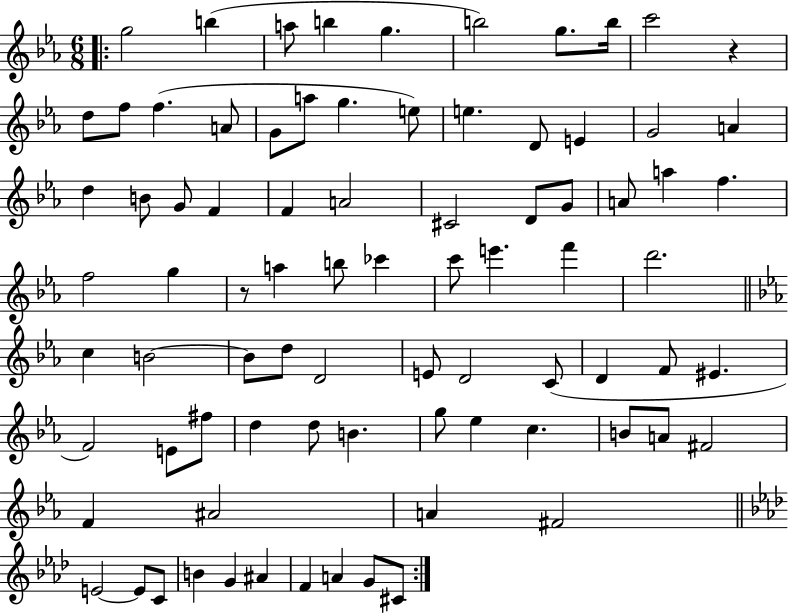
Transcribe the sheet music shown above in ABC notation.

X:1
T:
M:6/8
L:1/8
K:Eb
|: g4 (=b2 | =a =b2 g3 | =b4) g3/2 =b/2 | c'4 z2 |
d f (f3 =A | G =a g3 =e) | =e3 D =E2 | G4 =A2 |
d2 =B G F2 | F2 =A4 | ^C4 D G | =A =a2 f3 |
f4 g2 | z =a2 =b _c'2 | c' =e'3 f'2 | d'6 ||
K:Cm
c2 =B4- | =B d D4 | =E D4 (C | D2 F ^E3 |
F4) =E ^f | d2 d =B3 | g e2 c3 | =B =A ^F4 |
F2 ^A4 | =A2 ^F4 ||
K:Ab
=E4- =E C | =B2 G2 ^A2 | F2 =A2 G ^C :|